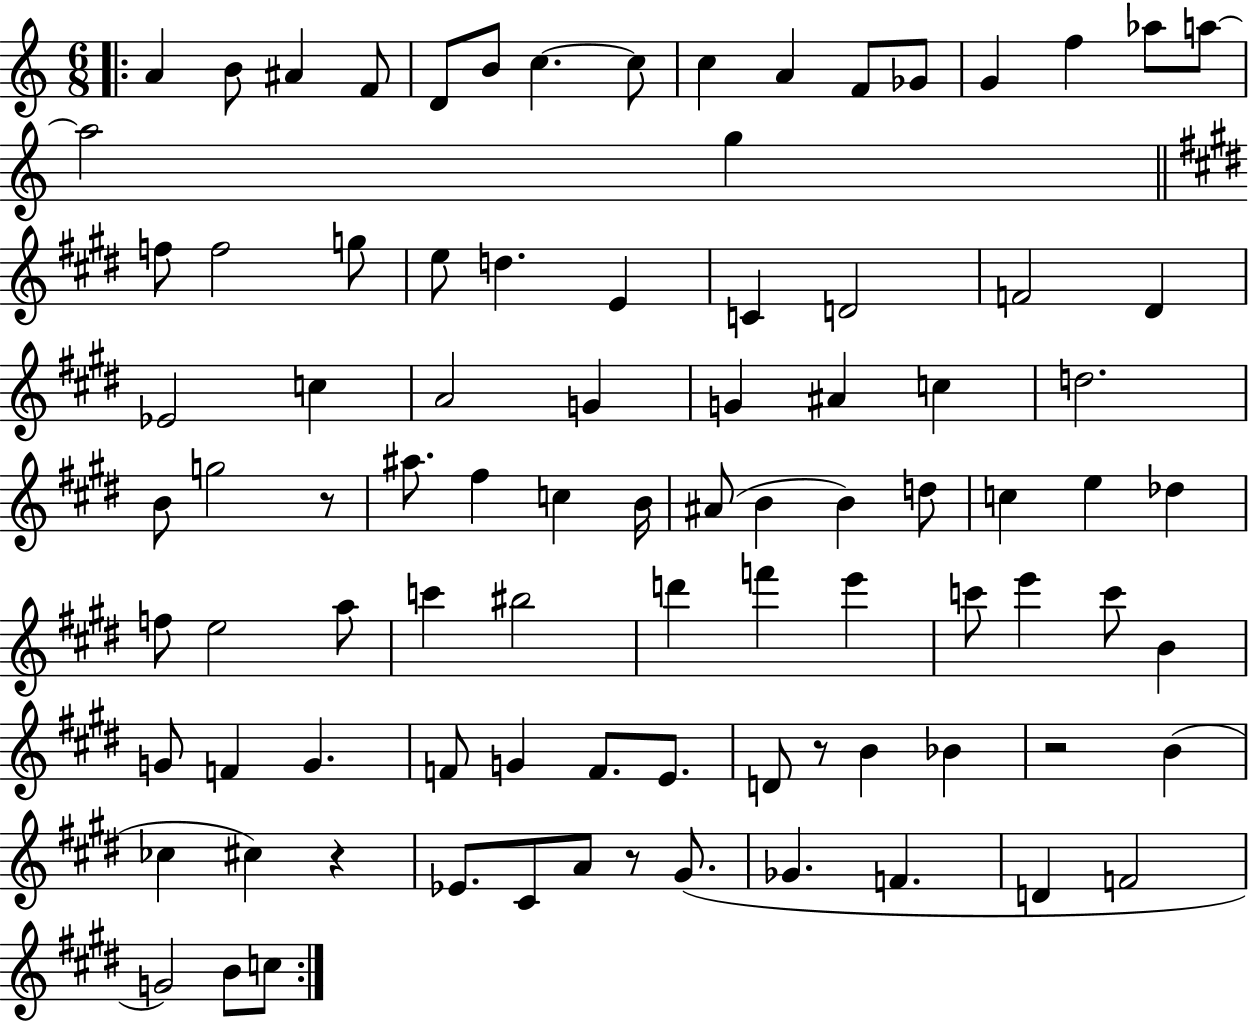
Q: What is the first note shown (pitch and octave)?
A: A4